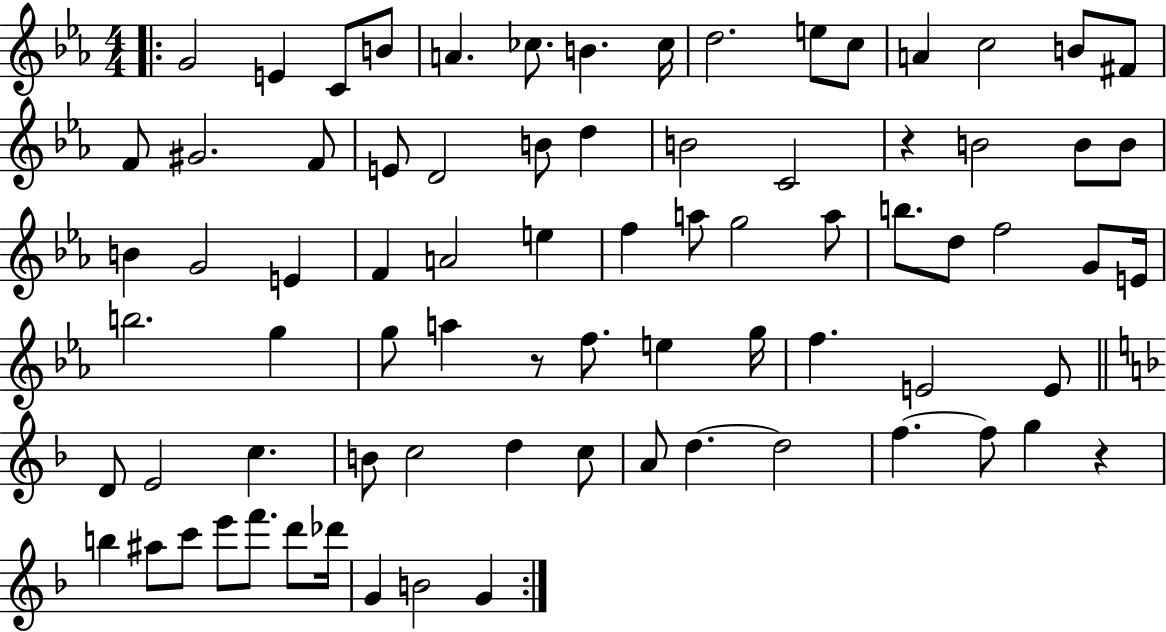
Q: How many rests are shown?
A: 3